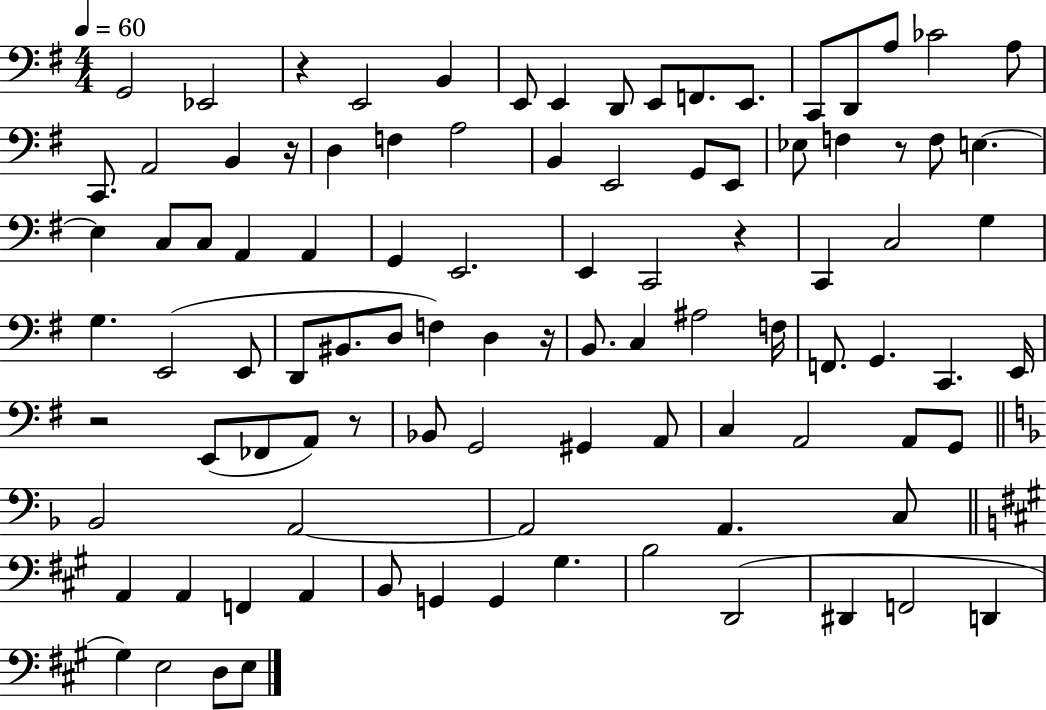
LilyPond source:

{
  \clef bass
  \numericTimeSignature
  \time 4/4
  \key g \major
  \tempo 4 = 60
  g,2 ees,2 | r4 e,2 b,4 | e,8 e,4 d,8 e,8 f,8. e,8. | c,8 d,8 a8 ces'2 a8 | \break c,8. a,2 b,4 r16 | d4 f4 a2 | b,4 e,2 g,8 e,8 | ees8 f4 r8 f8 e4.~ | \break e4 c8 c8 a,4 a,4 | g,4 e,2. | e,4 c,2 r4 | c,4 c2 g4 | \break g4. e,2( e,8 | d,8 bis,8. d8 f4) d4 r16 | b,8. c4 ais2 f16 | f,8. g,4. c,4. e,16 | \break r2 e,8( fes,8 a,8) r8 | bes,8 g,2 gis,4 a,8 | c4 a,2 a,8 g,8 | \bar "||" \break \key f \major bes,2 a,2~ | a,2 a,4. c8 | \bar "||" \break \key a \major a,4 a,4 f,4 a,4 | b,8 g,4 g,4 gis4. | b2 d,2( | dis,4 f,2 d,4 | \break gis4) e2 d8 e8 | \bar "|."
}